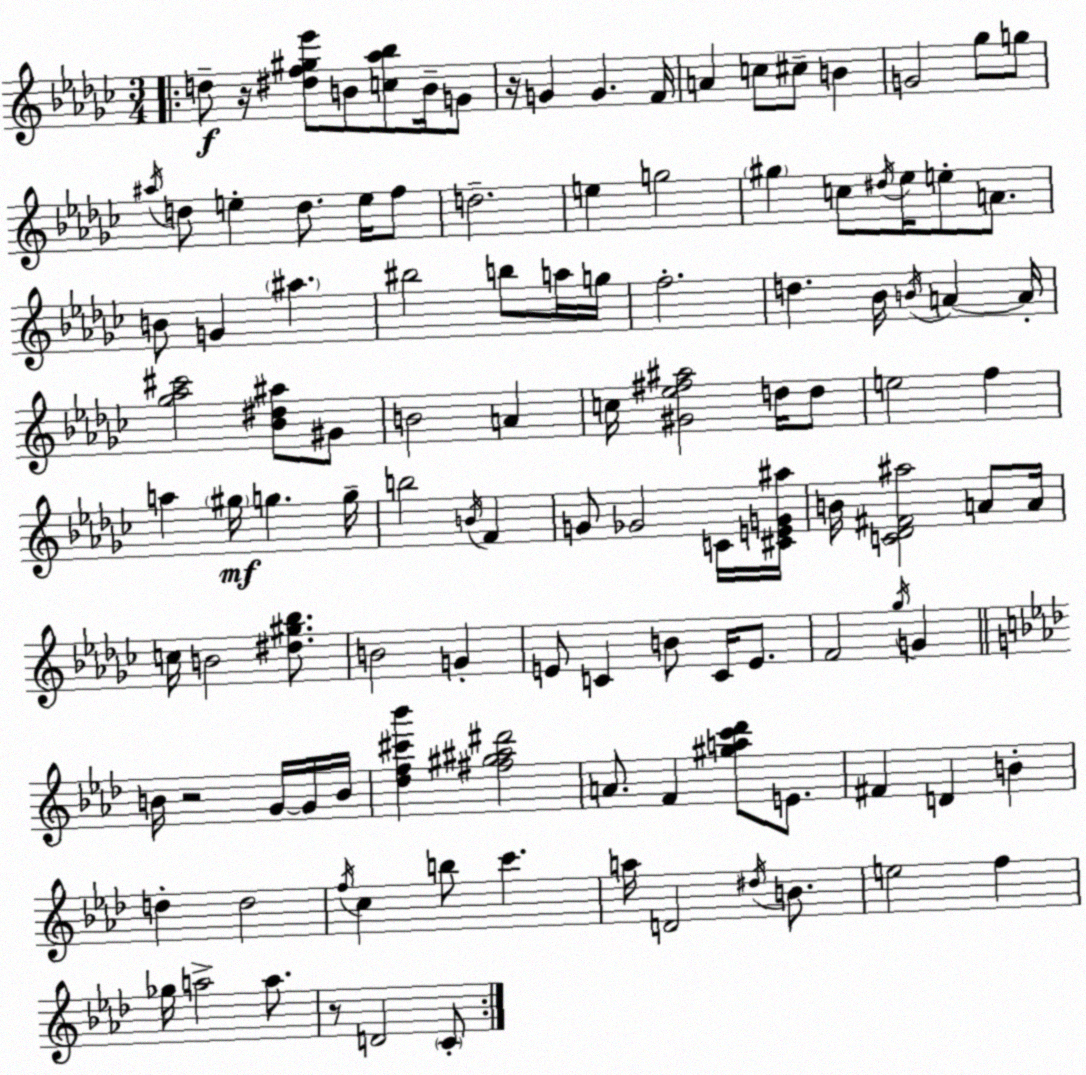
X:1
T:
M:3/4
L:1/8
K:Ebm
|: !f!!tenuto!=d z/2 [^df^ge'] =B [=ca_b] !tenuto!=B/2 =G | z/2 =G2 =G3 F/2 | =A2 =c !tenuto!^c =B2 | =G4 _g =g |
{/^a/2} =d .=e2 =d3/2 =e/2 f | !tenuto!=d6 | =e2 =g4 | ^g2 =c {/^d/2} e/2 .=e =A3/2 |
=B =G2 ^a3 | ^b4 =b =a/2 =g/2 | .f6 | =d3 B/2 {/=B/2} =A2- .=A/2 |
[ga^c']4 [B^d^a] ^G | =B4 =A2 | =c/2 [^Ge^f^a]4 =d/2 =d | =e4 f2 |
=a2 !mf!^g/2 =g3 !tenuto!=g/2 | =b4 {/=B/2} F2 | =G _G4 =C/2 [^C=E=G^a]/2 | =B/2 [=CD^F^a]4 =A =A/2 |
=c/2 =B4 [^d^g_b]3/2 | =B4 .=G2 | =E =C2 =B =C/2 =E3/2 | F4 {/g/2} =G2 ||
K:Ab
=B/2 z4 G/2- G/2 =B/2 | [df^c'b']2 [^f^g^a^d']4 | =A3/2 F2 [^g=ac'd'] =E3/2 | ^F2 =D2 .=B2 |
.=d2 =d4 | {/f/2} c2 =b c'3 | =a/2 =D4 {/^d/2} =B3/2 | =e4 f2 |
_g/2 !accent!=a4 =a3/2 | z =D4 .C :|